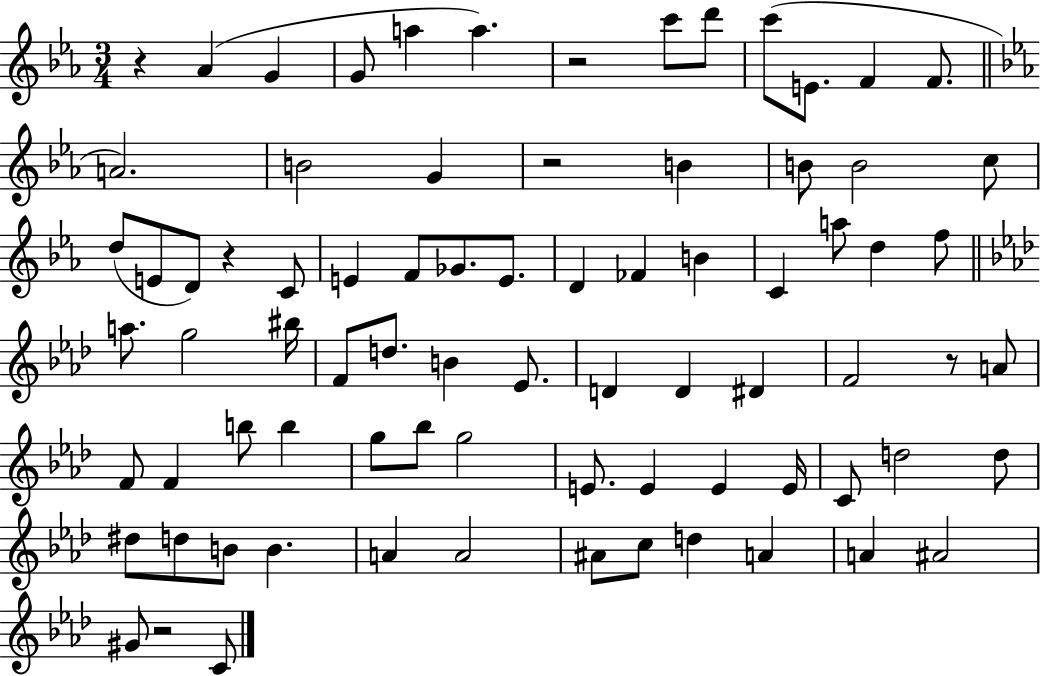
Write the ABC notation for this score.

X:1
T:
M:3/4
L:1/8
K:Eb
z2 (A2 G2 | G =a2 =a3) | z4 c' d' | (c' =E3/2 F2 F3/2 ||
K:Eb
=A6) | =B4 G2 | z4 =B2 | =B =B4 c |
(d =E D) z2 C | =E2 F _G3/2 =E3/2 | D2 _F2 =B2 | C2 =a d2 f ||
K:Ab
=a3/2 g4 ^b/2 | F =d3/2 =B2 E3/2 | =D2 =D2 ^D2 | F4 z =A |
F F2 =b =b2 | g b g4 | =E3/2 =E2 =E2 =E/2 | C =d4 =d |
^d =d =B =B3 | =A2 =A4 | ^A c =d2 =A2 | =A2 ^A4 |
^G z4 C |]